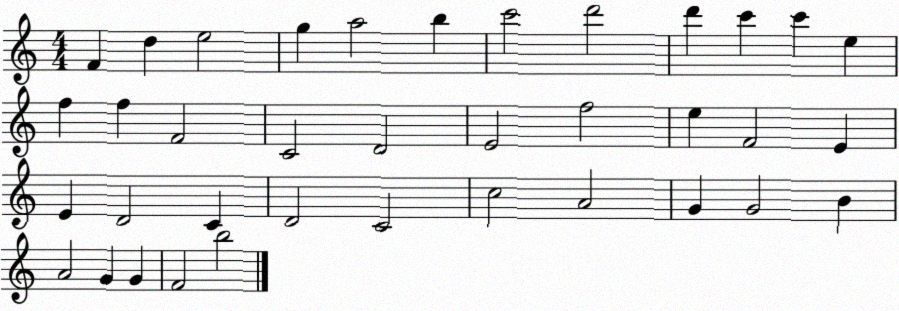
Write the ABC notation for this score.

X:1
T:
M:4/4
L:1/8
K:C
F2 d2 e4 | g2 a4 b2 | c'4 d'4 | d'2 c'2 c'2 e2 |
f2 f2 F4 | C4 D4 | E4 f4 | e2 F4 E2 |
E2 D4 C2 | D4 C4 | c4 A4 | G2 G4 B2 |
A4 G2 G2 | F4 b4 |]